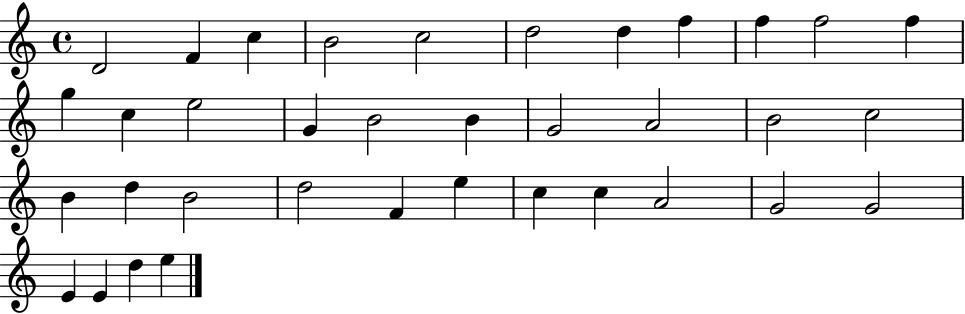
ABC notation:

X:1
T:
M:C
L:1/8
K:C
D4 F2 c2 | B4 c4 | d4 d2 f2 | f2 f4 f2 |
g2 c2 e4 | G2 B4 B2 | G4 A4 | B4 c4 |
B2 d2 B4 | d4 F2 e2 | c2 c2 A4 | G4 G4 |
E2 E2 d2 e2 |]